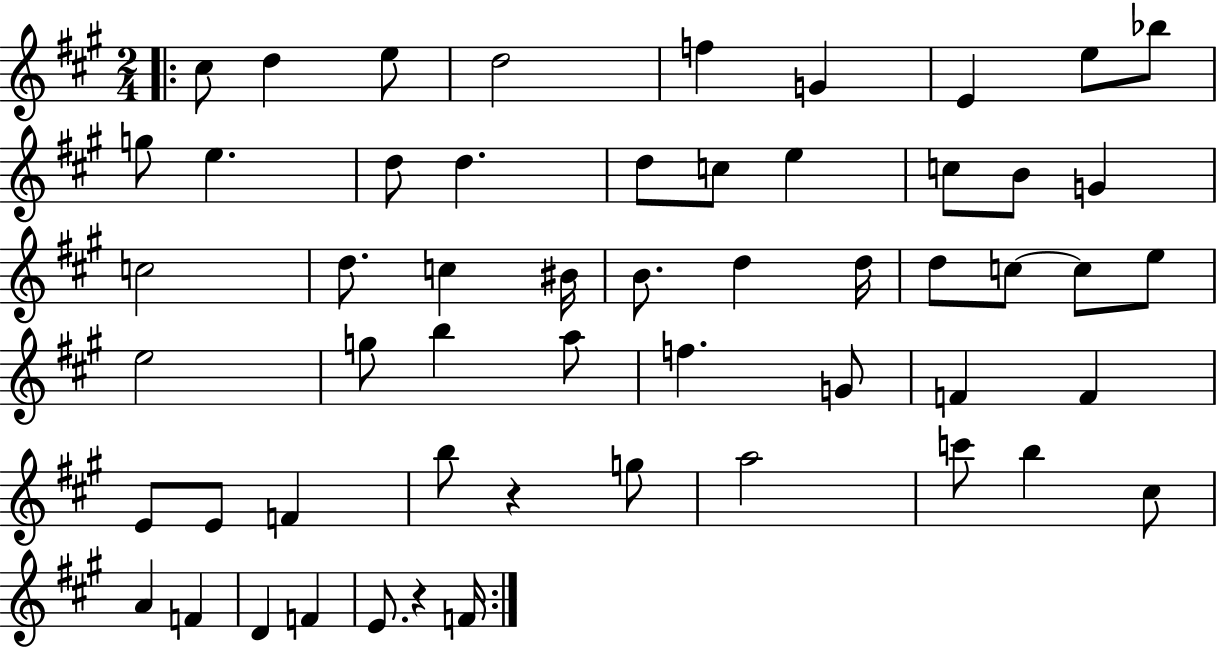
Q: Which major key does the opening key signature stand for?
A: A major